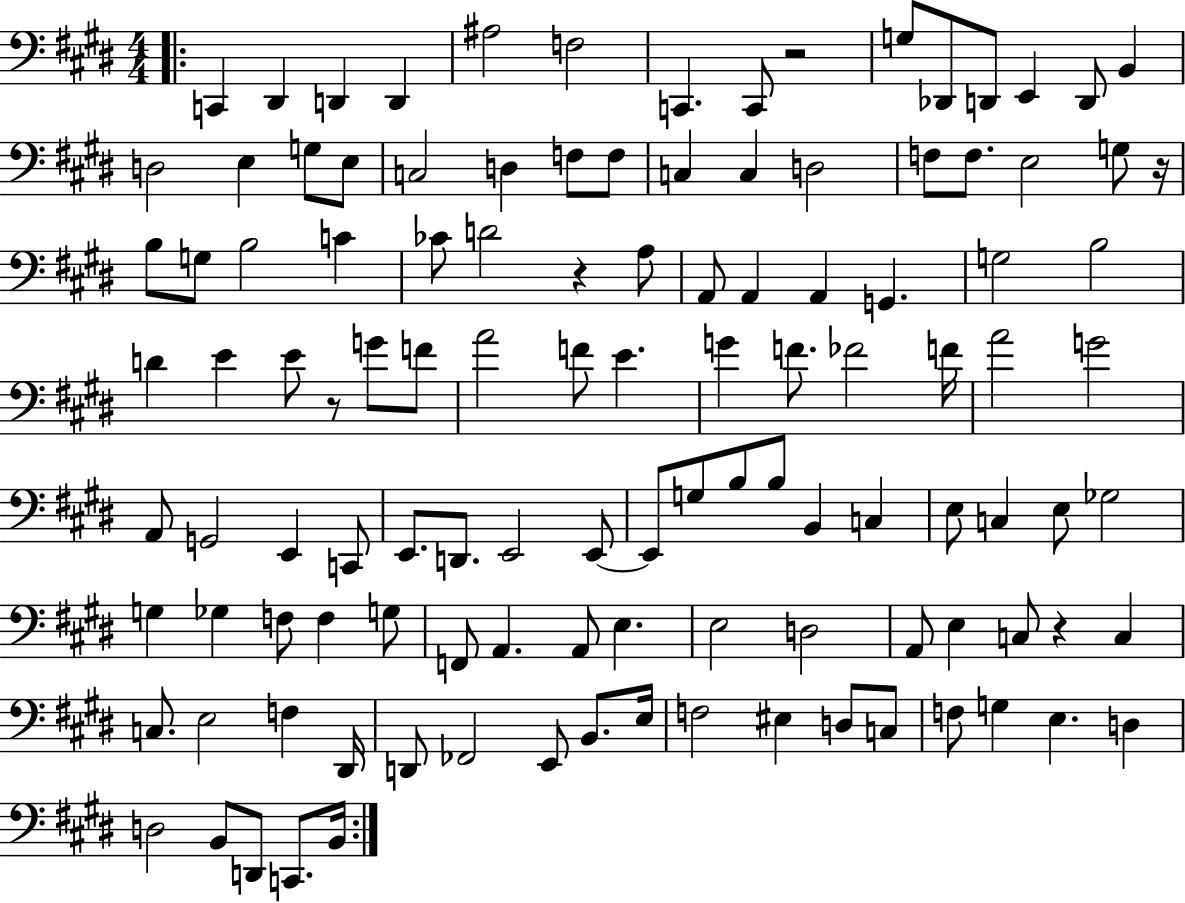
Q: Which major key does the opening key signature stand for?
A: E major